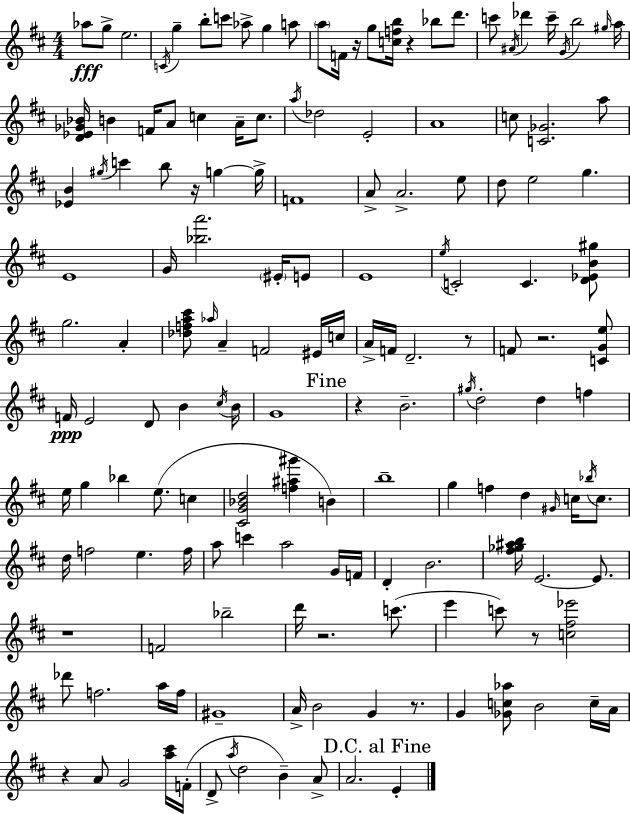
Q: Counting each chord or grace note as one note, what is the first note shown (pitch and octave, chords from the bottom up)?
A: Ab5